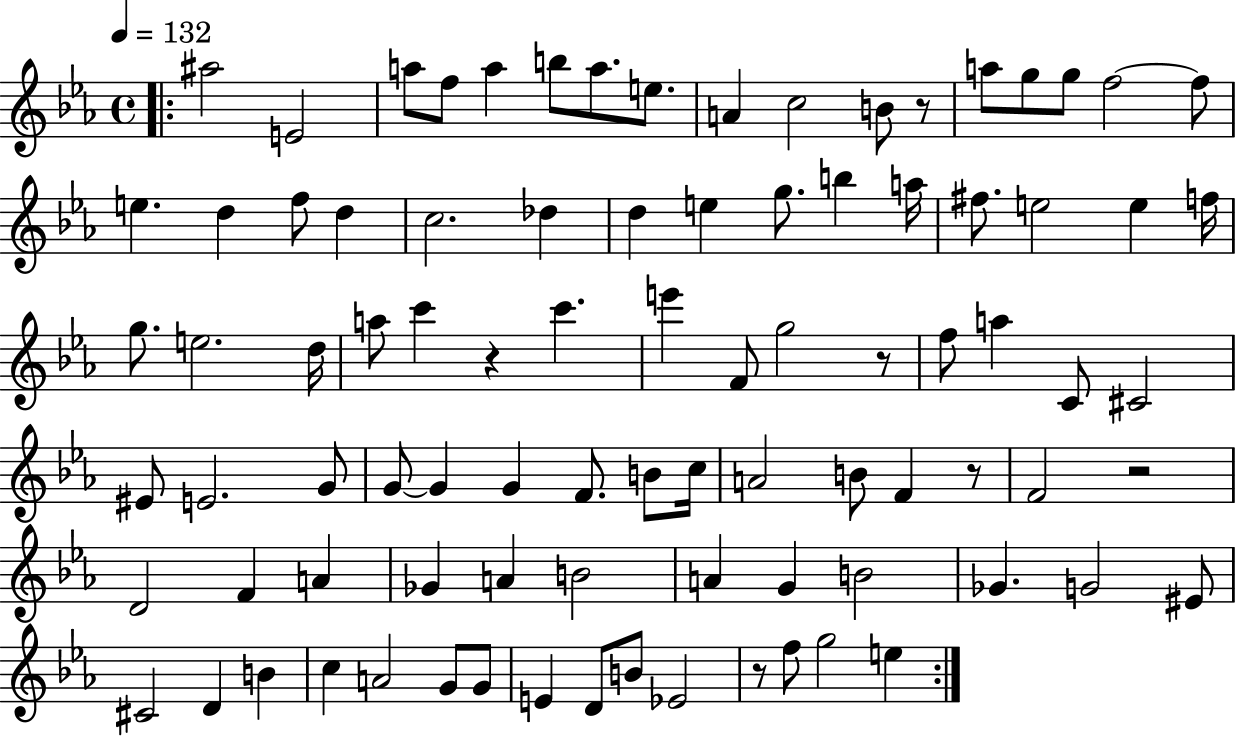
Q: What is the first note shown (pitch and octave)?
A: A#5